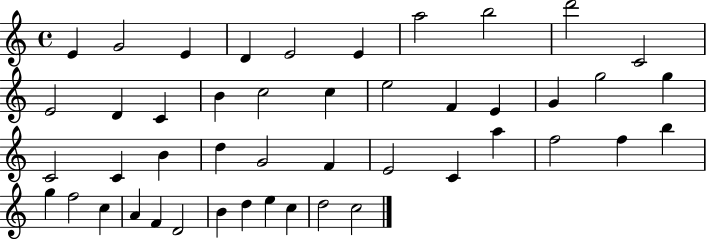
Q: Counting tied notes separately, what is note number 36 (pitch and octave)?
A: F5